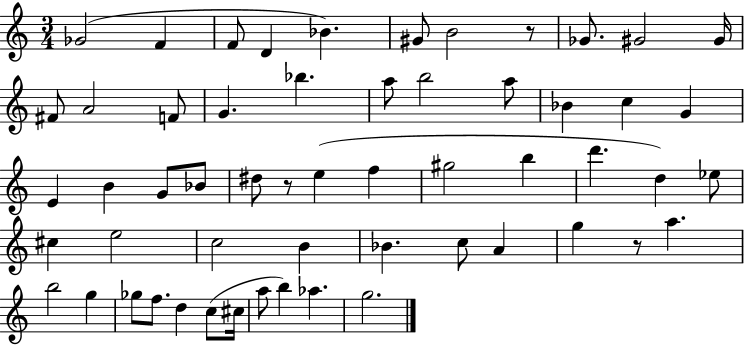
X:1
T:
M:3/4
L:1/8
K:C
(_G4 F2 | F D2 _B3) | ^G B4 z | _G3/2 ^G4 ^G/2 |
^F A4 =F | G3 _b3 | a b4 a | _B2 c2 G2 |
E2 B2 G _B | ^d z (e2 f2 | ^g4 b2 | d'3 d2) _e |
^c2 e4 | c4 B2 | _B3 c A2 | g2 z a3 |
b4 g2 | _g f3/2 d2 (c ^c/2 | a b2) _a3 | g6 |]